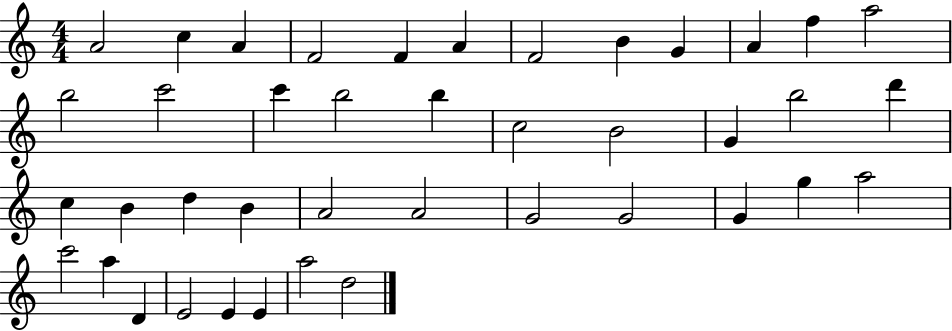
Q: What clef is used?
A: treble